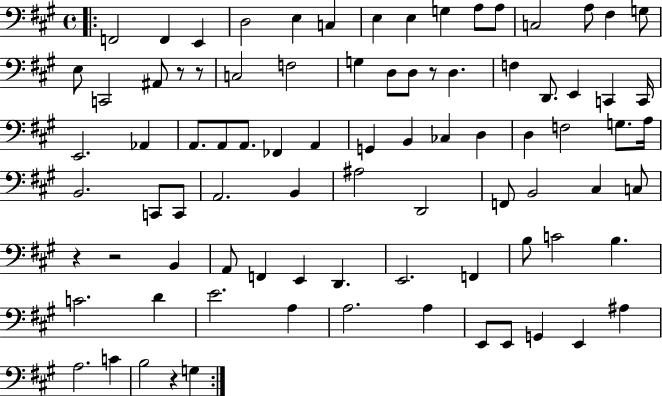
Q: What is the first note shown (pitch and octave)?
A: F2